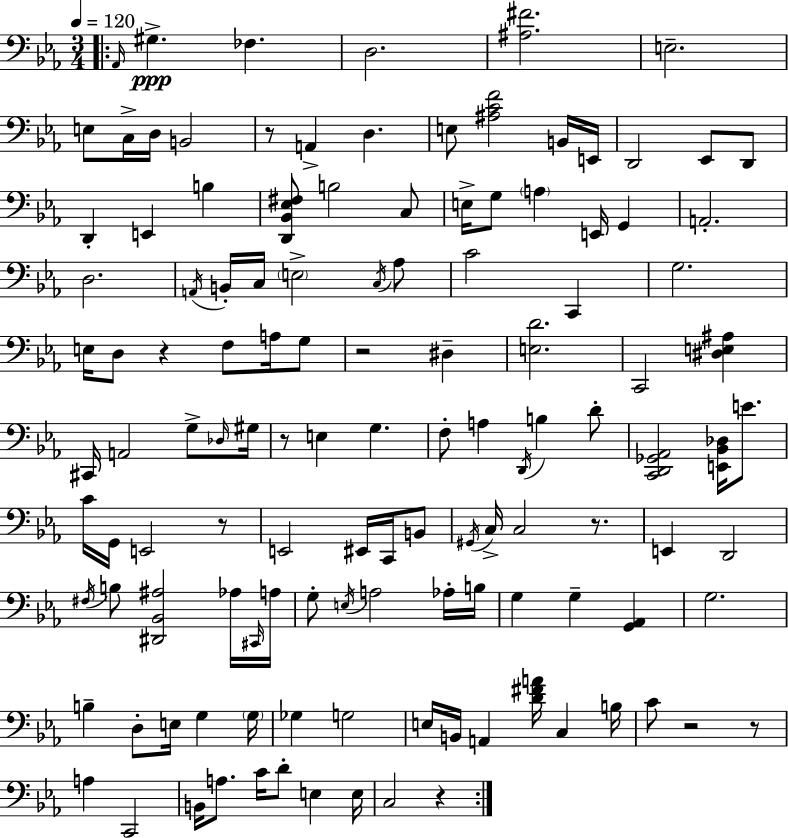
{
  \clef bass
  \numericTimeSignature
  \time 3/4
  \key ees \major
  \tempo 4 = 120
  \repeat volta 2 { \bar ".|:" \grace { aes,16 }\ppp gis4.-> fes4. | d2. | <ais fis'>2. | e2.-- | \break e8 c16-> d16 b,2 | r8 a,4-> d4. | e8 <ais c' f'>2 b,16 e,16 | d,2 ees,8 d,8 | \break d,4-. e,4 b4 | <d, bes, ees fis>8 b2 c8 | e16-> g8 \parenthesize a4 e,16 g,4 | a,2.-. | \break d2. | \acciaccatura { a,16 } b,16-. c16 \parenthesize e2-> \acciaccatura { c16 } aes8 | c'2 c,4 | g2. | \break e16 d8 r4 f8 a16 g8 | r2 dis4-- | <e d'>2. | c,2 <dis e ais>4 | \break cis,16 a,2 g8-> \grace { des16 } gis16 | r8 e4 g4. | f8-. a4 \acciaccatura { d,16 } b4 d'8-. | <c, d, ges, aes,>2 <e, bes, des>16 e'8. | \break c'16 g,16 e,2 r8 | e,2 eis,16 c,16 b,8 | \acciaccatura { gis,16 } c16-> c2 r8. | e,4 d,2 | \break \acciaccatura { fis16 } b8 <dis, bes, ais>2 aes16 \grace { cis,16 } a16 | g8-. \acciaccatura { e16 } a2 aes16-. b16 | g4 g4-- <g, aes,>4 | g2. | \break b4-- d8-. e16 g4 \parenthesize g16 | ges4 g2 | e16 b,16 a,4 <d' fis' a'>16 c4 b16 | c'8 r2 r8 | \break a4 c,2 | b,16 a8. c'16 d'8-. e4 e16 | c2 r4 | }
}